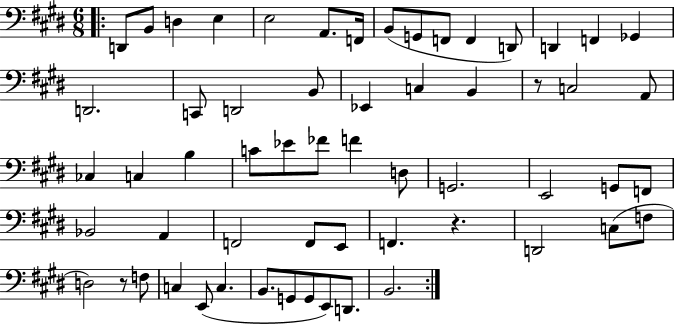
{
  \clef bass
  \numericTimeSignature
  \time 6/8
  \key e \major
  \repeat volta 2 { \bar ".|:" d,8 b,8 d4 e4 | e2 a,8. f,16 | b,8( g,8 f,8 f,4 d,8) | d,4 f,4 ges,4 | \break d,2. | c,8 d,2 b,8 | ees,4 c4 b,4 | r8 c2 a,8 | \break ces4 c4 b4 | c'8 ees'8 fes'8 f'4 d8 | g,2. | e,2 g,8 f,8 | \break bes,2 a,4 | f,2 f,8 e,8 | f,4. r4. | d,2 c8( f8 | \break d2) r8 f8 | c4 e,8( c4. | b,8. g,8 g,8 e,8) d,8. | b,2. | \break }
}